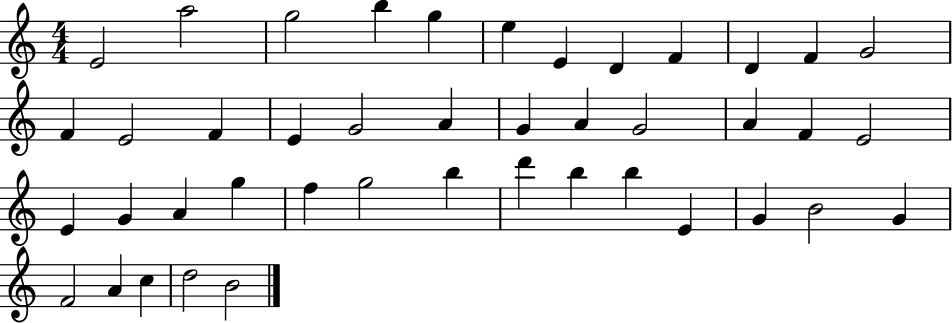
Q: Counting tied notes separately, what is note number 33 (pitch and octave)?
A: B5